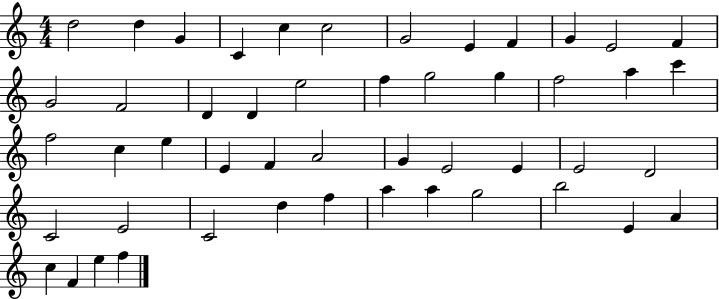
D5/h D5/q G4/q C4/q C5/q C5/h G4/h E4/q F4/q G4/q E4/h F4/q G4/h F4/h D4/q D4/q E5/h F5/q G5/h G5/q F5/h A5/q C6/q F5/h C5/q E5/q E4/q F4/q A4/h G4/q E4/h E4/q E4/h D4/h C4/h E4/h C4/h D5/q F5/q A5/q A5/q G5/h B5/h E4/q A4/q C5/q F4/q E5/q F5/q